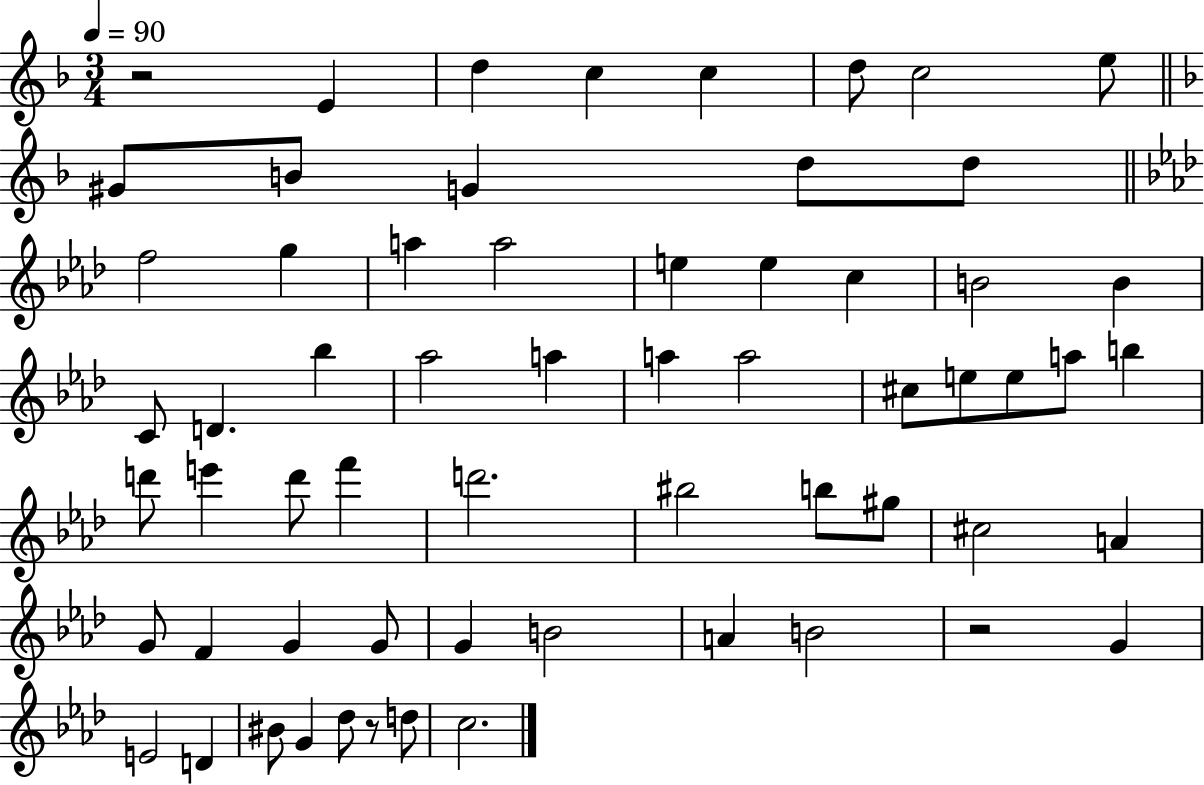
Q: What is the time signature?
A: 3/4